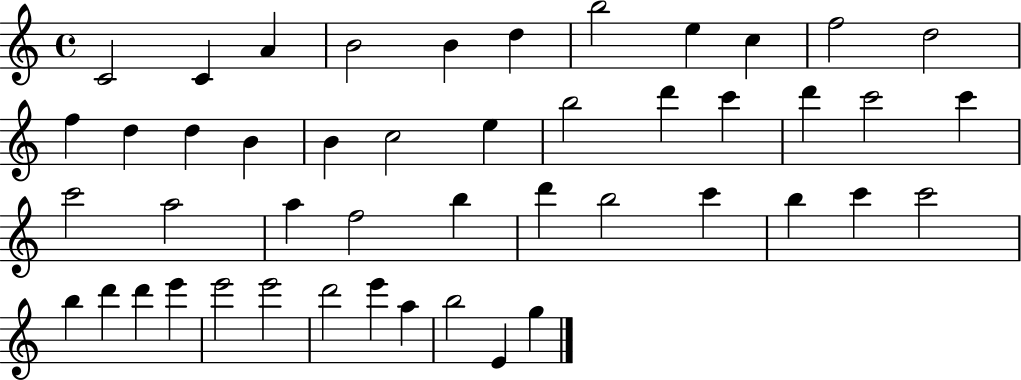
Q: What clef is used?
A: treble